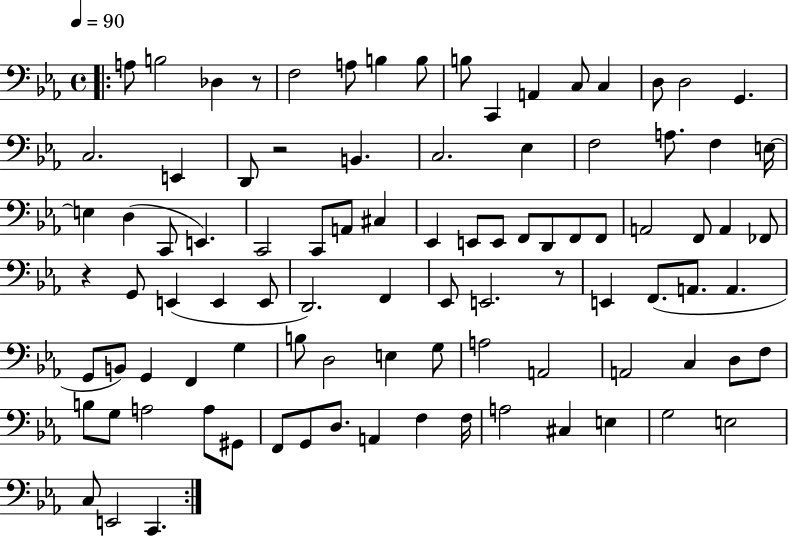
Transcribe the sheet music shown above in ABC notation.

X:1
T:
M:C
L:1/8
Q:1/4=90
K:Eb clef=bass
|: =A, =B,4 _D,2 z | F,4 =A, =B,2 =B, | =B, C,,2 =A,,2 C, C,2 | D, D,4 G,,3 |
C,6 =E,,2 | D,, z4 =B,,3 | C,6 E,2 | F,4 =A,3/2 F,2 =E,/2- |
=E,2 (D,2 C,, =E,,3) | C,,4 C,, =A,, ^C,2 | E,,2 =E,, =E,, F,, D,, F,, F,, | =A,,4 F,, =A,,2 _F,, |
z2 G,, (=E,,2 =E,,2 =E,, | D,,6) F,,2 | E,, =E,,6 z | =E,,2 (F,,3/2 =A,,3/2 =A,,3 |
G,, =B,,) G,,2 F,,2 G,2 | =B, D,4 =E,2 G, | =A,4 =A,,4 | =A,,4 C,2 D, F, |
=B, G, =A,4 =A, ^G,, | F,, G,, D,3/2 =A,,2 F,2 F,/2 | =A,4 ^C,2 =E,2 | G,4 =E,4 |
C, =E,,4 C,,3 :|